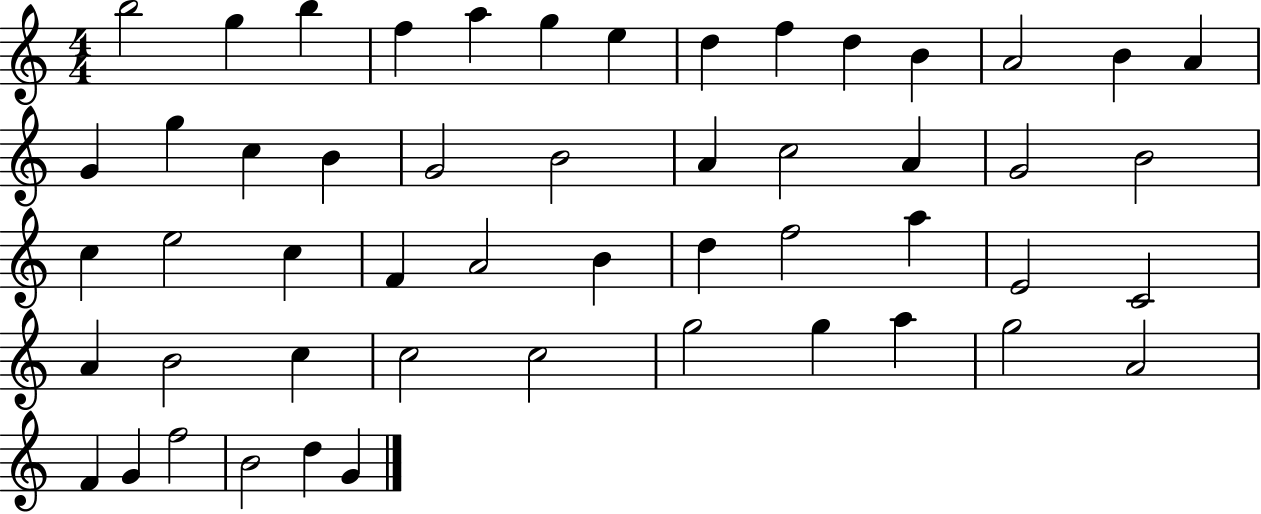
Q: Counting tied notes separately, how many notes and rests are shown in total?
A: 52